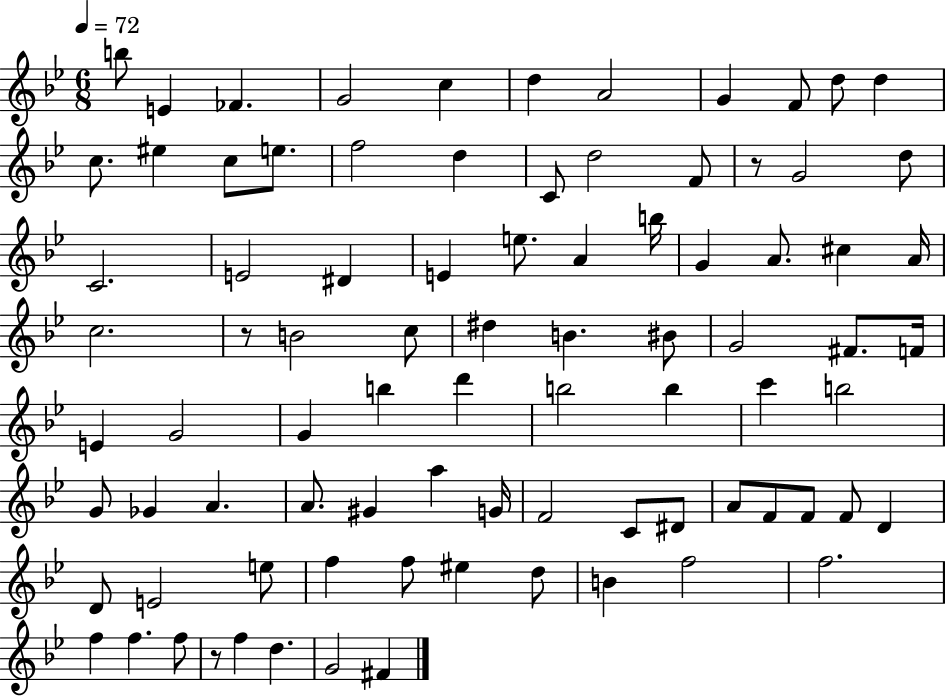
B5/e E4/q Fb4/q. G4/h C5/q D5/q A4/h G4/q F4/e D5/e D5/q C5/e. E#5/q C5/e E5/e. F5/h D5/q C4/e D5/h F4/e R/e G4/h D5/e C4/h. E4/h D#4/q E4/q E5/e. A4/q B5/s G4/q A4/e. C#5/q A4/s C5/h. R/e B4/h C5/e D#5/q B4/q. B#4/e G4/h F#4/e. F4/s E4/q G4/h G4/q B5/q D6/q B5/h B5/q C6/q B5/h G4/e Gb4/q A4/q. A4/e. G#4/q A5/q G4/s F4/h C4/e D#4/e A4/e F4/e F4/e F4/e D4/q D4/e E4/h E5/e F5/q F5/e E#5/q D5/e B4/q F5/h F5/h. F5/q F5/q. F5/e R/e F5/q D5/q. G4/h F#4/q